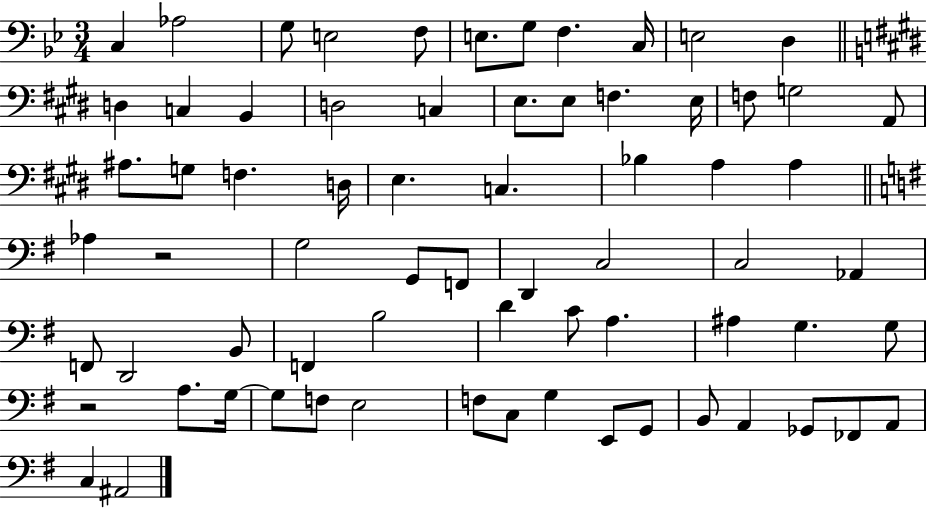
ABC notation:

X:1
T:
M:3/4
L:1/8
K:Bb clef=bass
C,2 _A,4 | G, =E,4 F, | =E,3/2 G, F,3 C,/2 | =E,4 D,2 ||
K:E clef=bass
=D,2 =C,2 B,,2 | =D,4 =C,2 | E,3/2 E, =F,3 E,/2 | =F, =G,4 A,, |
^A,3/2 =G, =F,3 =D,/2 | E,3 =C,3 | _B,2 A,2 A,2 ||
K:Em clef=bass
_A,2 z4 | G,4 G,, =F,, | D,,2 C,4 | C,4 _A,,2 |
=F,, D,,4 B,, | =F,,2 B,4 | D2 C A,3 | ^A,2 G,3 G, |
z4 A,3/2 G,/2- | G, =F, E,4 | =F, C, G,2 E,, G,, | B,, A,,2 _G,, _F,, A,, |
C,2 ^A,,4 |]